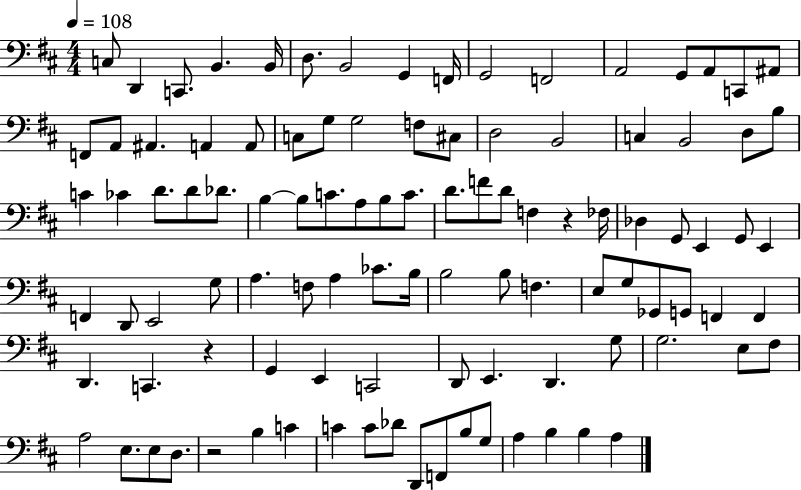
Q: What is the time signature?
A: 4/4